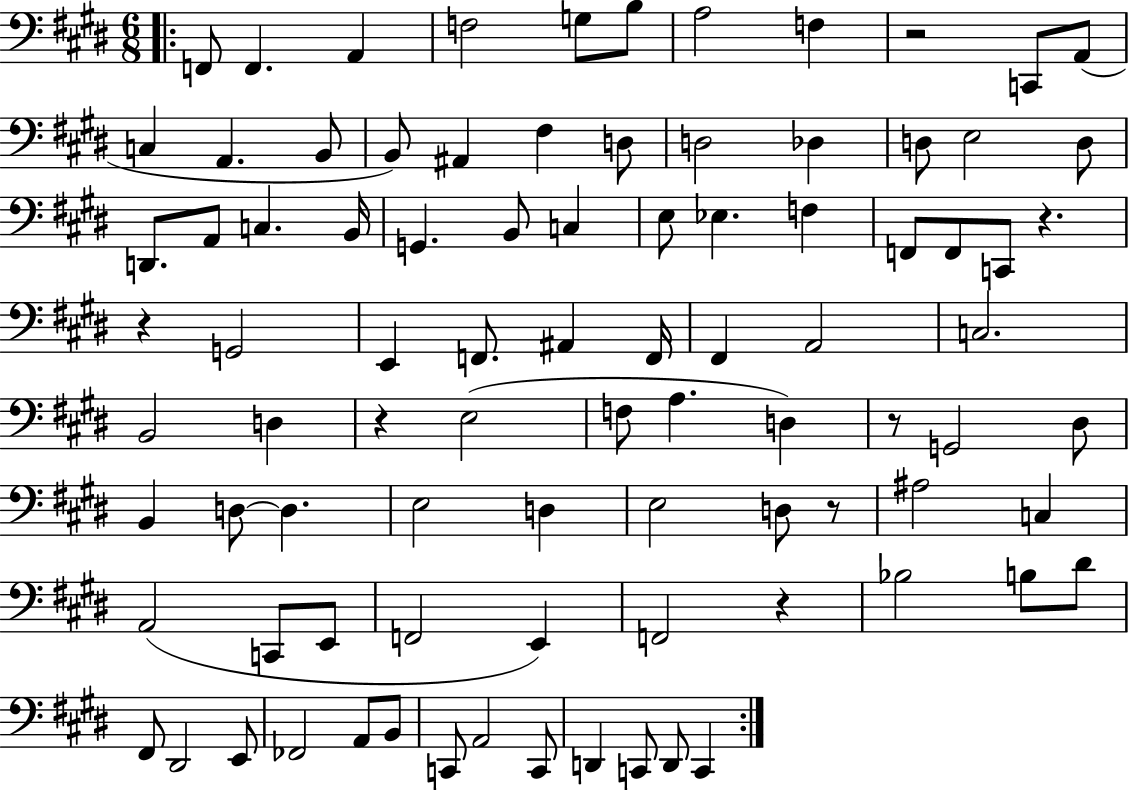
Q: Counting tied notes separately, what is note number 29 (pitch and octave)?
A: C3